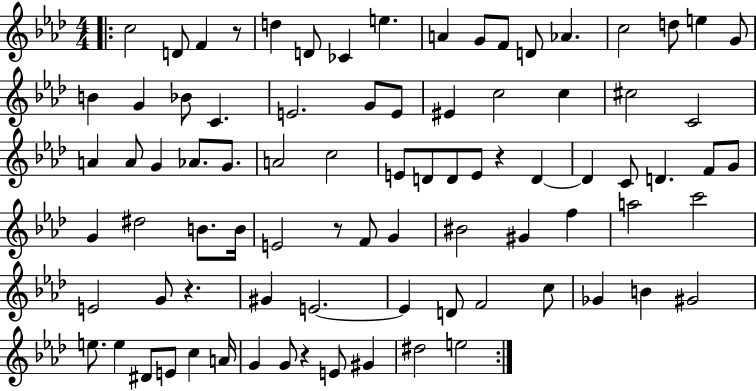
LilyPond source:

{
  \clef treble
  \numericTimeSignature
  \time 4/4
  \key aes \major
  \repeat volta 2 { \bar ".|:" c''2 d'8 f'4 r8 | d''4 d'8 ces'4 e''4. | a'4 g'8 f'8 d'8 aes'4. | c''2 d''8 e''4 g'8 | \break b'4 g'4 bes'8 c'4. | e'2. g'8 e'8 | eis'4 c''2 c''4 | cis''2 c'2 | \break a'4 a'8 g'4 aes'8. g'8. | a'2 c''2 | e'8 d'8 d'8 e'8 r4 d'4~ | d'4 c'8 d'4. f'8 g'8 | \break g'4 dis''2 b'8. b'16 | e'2 r8 f'8 g'4 | bis'2 gis'4 f''4 | a''2 c'''2 | \break e'2 g'8 r4. | gis'4 e'2.~ | e'4 d'8 f'2 c''8 | ges'4 b'4 gis'2 | \break e''8. e''4 dis'8 e'8 c''4 a'16 | g'4 g'8 r4 e'8 gis'4 | dis''2 e''2 | }
}